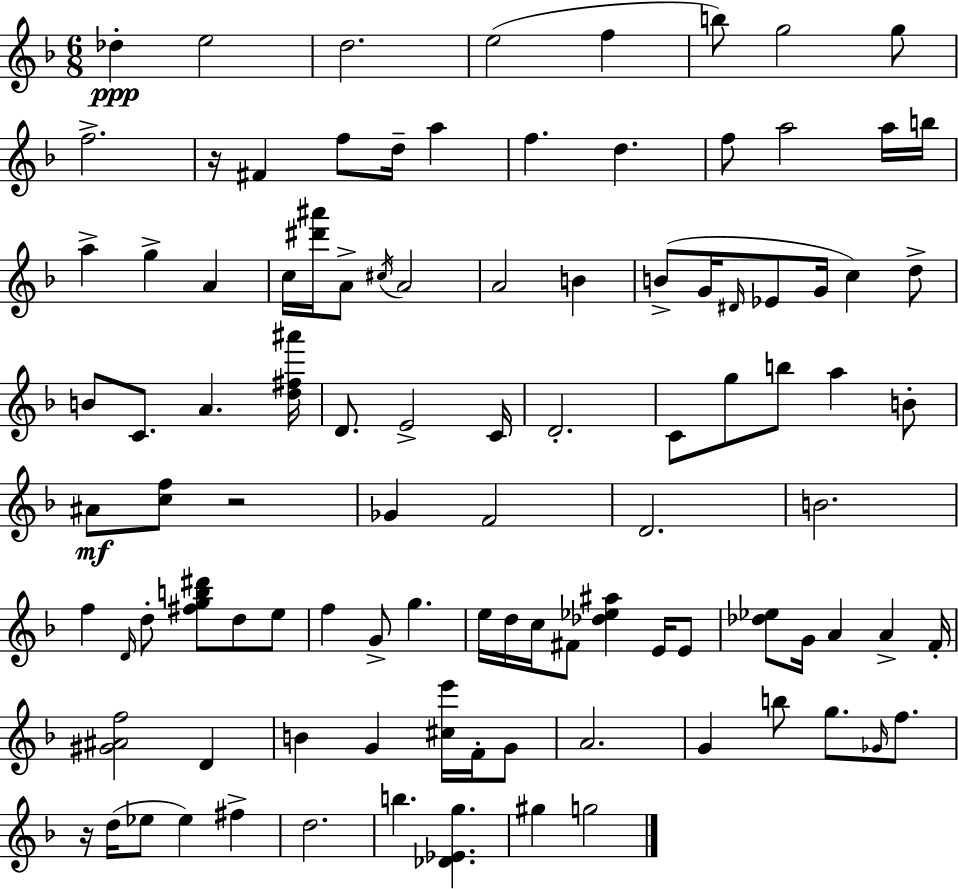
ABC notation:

X:1
T:
M:6/8
L:1/8
K:F
!ppp!._d2 e4 | d6 | (e4 f2 | =b) g4 g |
!accent!f6 | z/2 ^F2 =f !tenuto!d/2 a2 | f3 d3 | f a4 a/2 =b/2 |
!accent!a2 !accent!g2 A2 | c/2 [^d'^a']/2 !accent!=A {/^c/2} =A4 | A4 =B2 | (!accent!=B G/2 {^D/2} _E G/2 c2) !accent!=d |
=B C3/2 A3 [d^f^a']/2 | D3/2 !accent!E4 C/2 | .D6 | C g =b a2 .=B |
!mf!^A [cf] z4 | _G2 F4 | D6 | =B6 |
f2 {D/2} .d [^fg=b^d'] =d e | f2 !accent!G g3 | e/2 d/2 c/2 ^F [_d_e^a]2 =E/2 =E | [_d_e] G/2 A2 !accent!A2 .F/2 |
[^G^Af]4 D2 | =B2 G2 [^ce']/2 .F/2 G | A6 | G2 =b g3/2 {_G/2} f3/2 |
z/2 (d/2 _e _e2) !accent!^f2 | d6 | =b3 [_D_Eg]3 | ^g2 =g4 |]